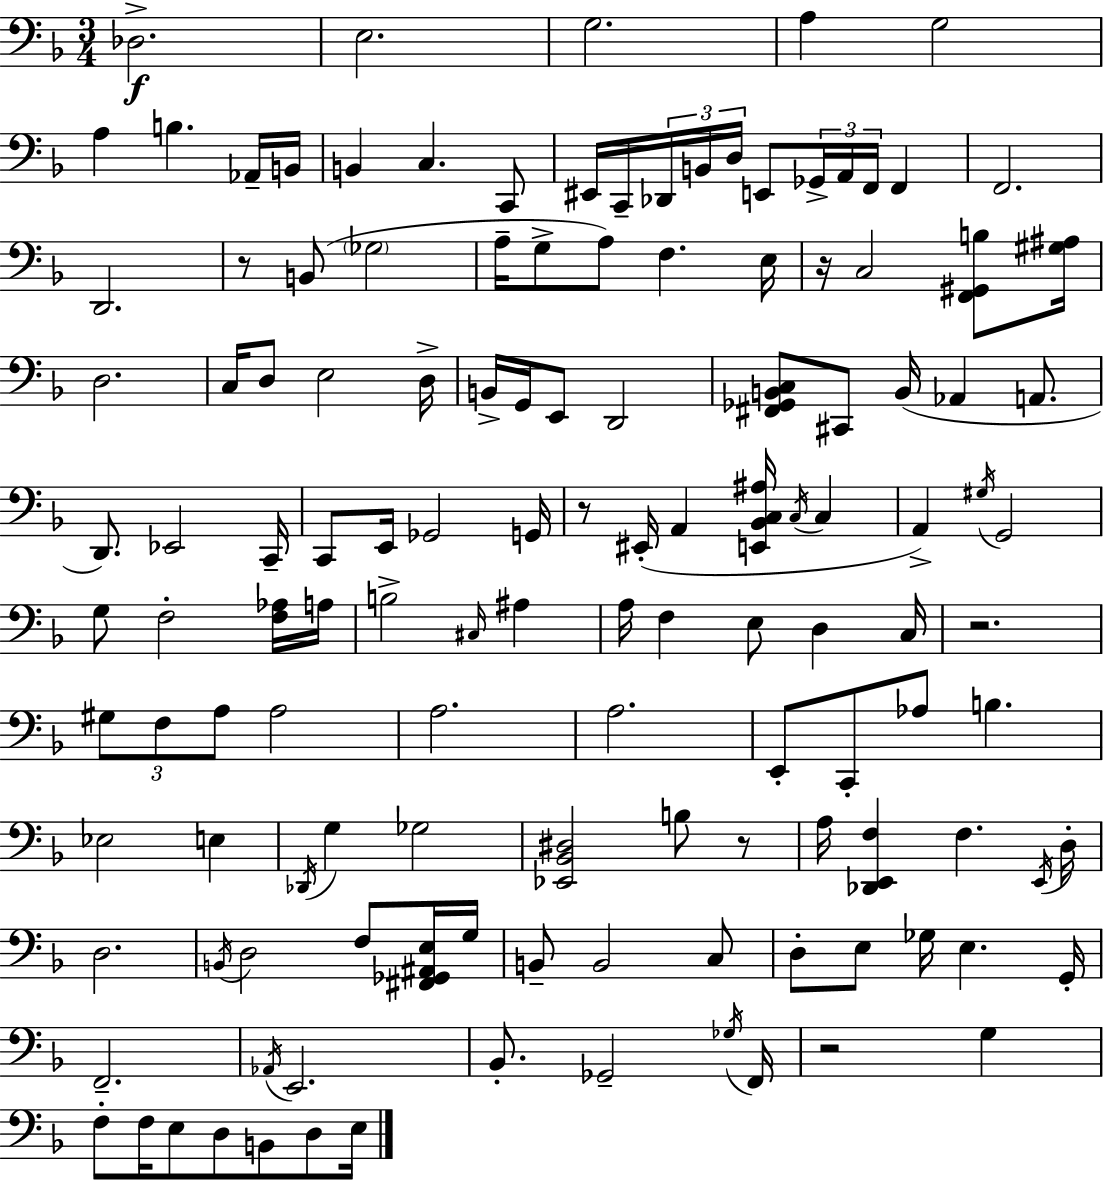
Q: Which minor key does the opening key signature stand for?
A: D minor